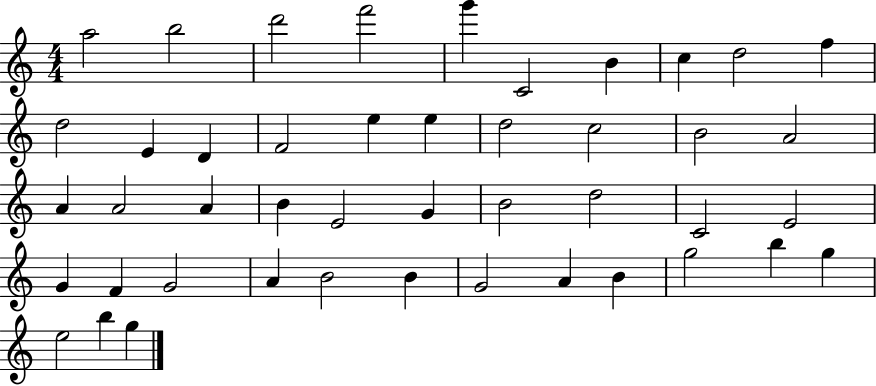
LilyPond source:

{
  \clef treble
  \numericTimeSignature
  \time 4/4
  \key c \major
  a''2 b''2 | d'''2 f'''2 | g'''4 c'2 b'4 | c''4 d''2 f''4 | \break d''2 e'4 d'4 | f'2 e''4 e''4 | d''2 c''2 | b'2 a'2 | \break a'4 a'2 a'4 | b'4 e'2 g'4 | b'2 d''2 | c'2 e'2 | \break g'4 f'4 g'2 | a'4 b'2 b'4 | g'2 a'4 b'4 | g''2 b''4 g''4 | \break e''2 b''4 g''4 | \bar "|."
}